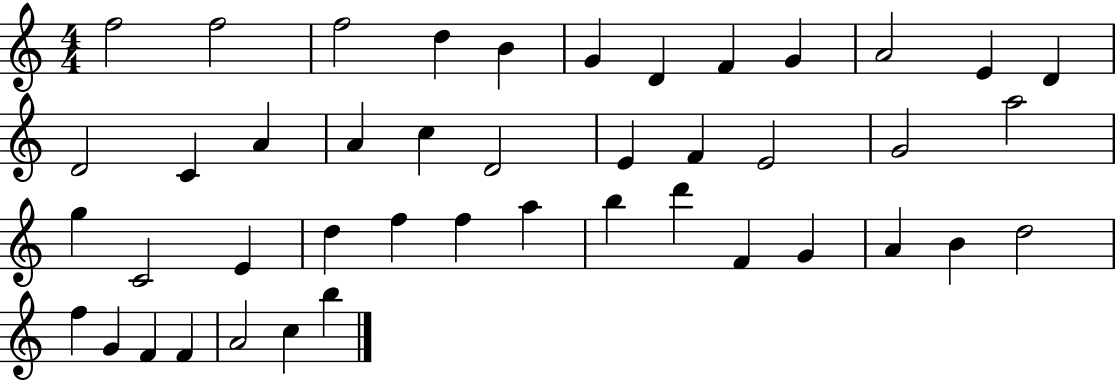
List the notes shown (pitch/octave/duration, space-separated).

F5/h F5/h F5/h D5/q B4/q G4/q D4/q F4/q G4/q A4/h E4/q D4/q D4/h C4/q A4/q A4/q C5/q D4/h E4/q F4/q E4/h G4/h A5/h G5/q C4/h E4/q D5/q F5/q F5/q A5/q B5/q D6/q F4/q G4/q A4/q B4/q D5/h F5/q G4/q F4/q F4/q A4/h C5/q B5/q